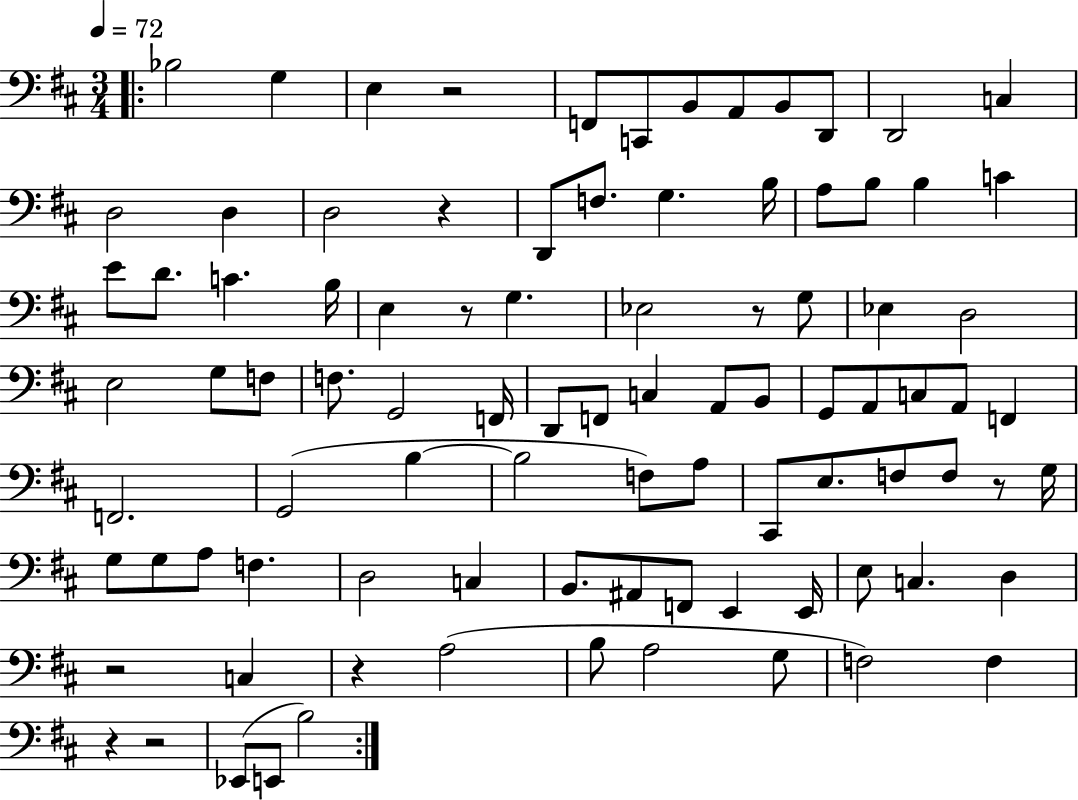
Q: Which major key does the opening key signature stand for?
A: D major